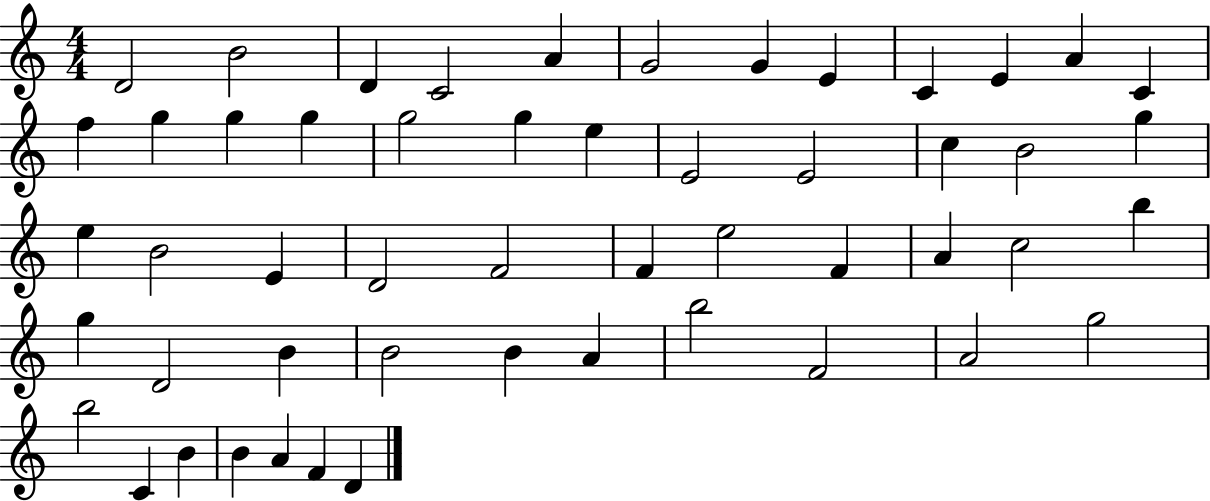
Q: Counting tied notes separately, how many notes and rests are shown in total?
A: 52